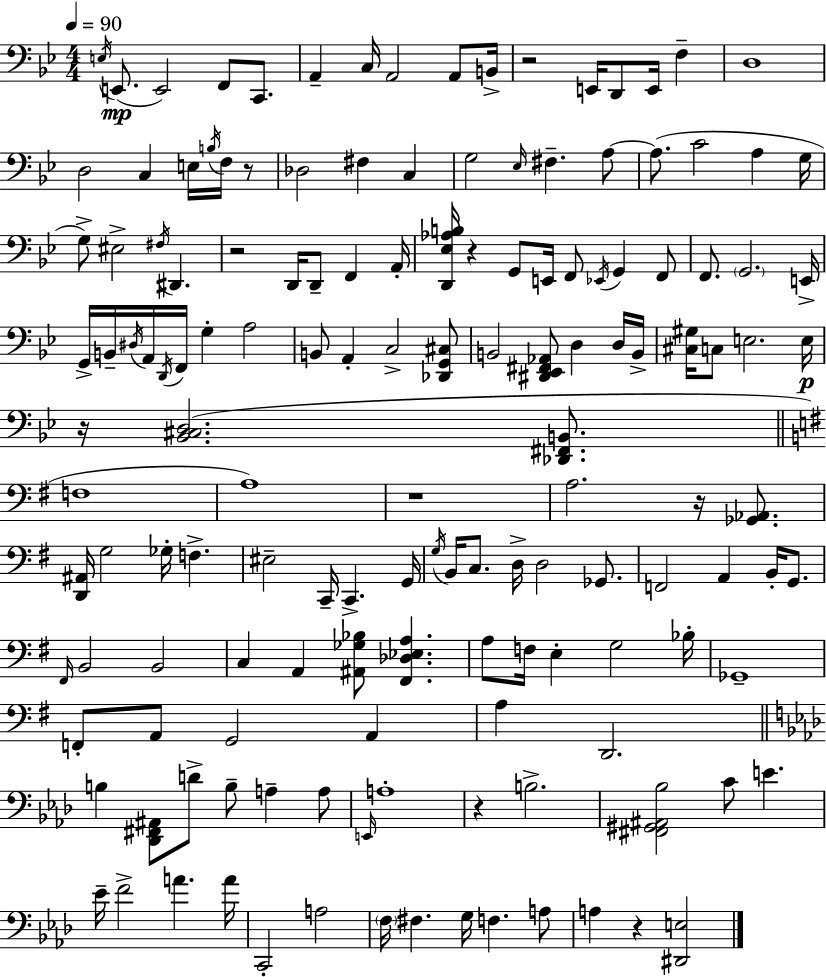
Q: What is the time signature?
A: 4/4